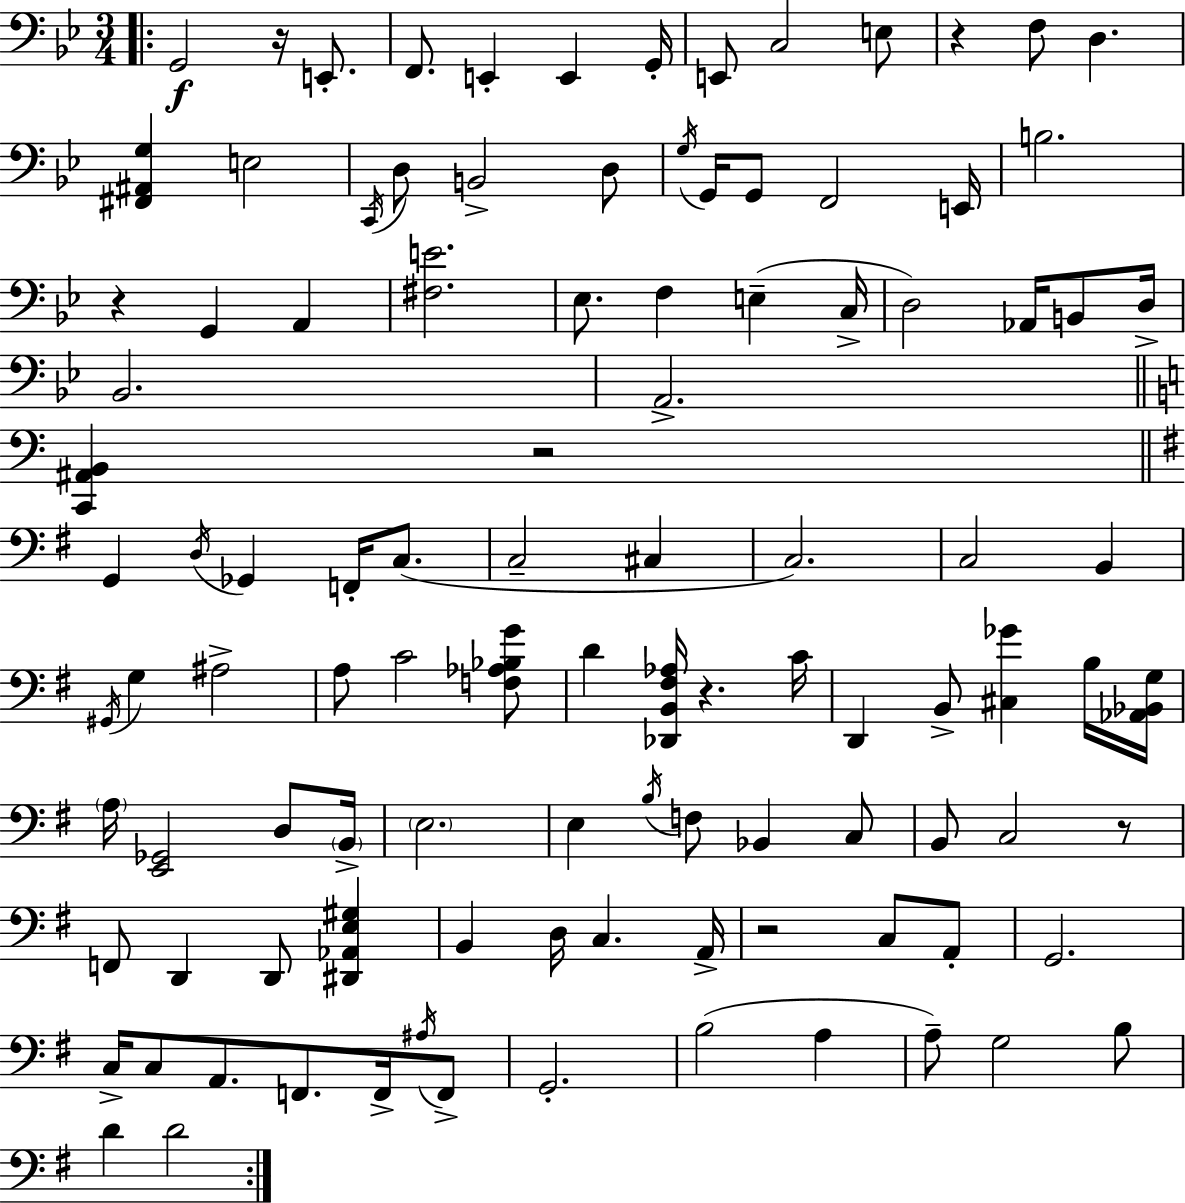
{
  \clef bass
  \numericTimeSignature
  \time 3/4
  \key bes \major
  \repeat volta 2 { \bar ".|:" g,2\f r16 e,8.-. | f,8. e,4-. e,4 g,16-. | e,8 c2 e8 | r4 f8 d4. | \break <fis, ais, g>4 e2 | \acciaccatura { c,16 } d8 b,2-> d8 | \acciaccatura { g16 } g,16 g,8 f,2 e,16 | b2. | \break r4 g,4 a,4 | <fis e'>2. | ees8. f4 e4--( c16-> | d2) aes,16 b,8 d16-> | \break bes,2. | a,2.-> | \bar "||" \break \key c \major <c, ais, b,>4 r2 | \bar "||" \break \key g \major g,4 \acciaccatura { d16 } ges,4 f,16-. c8.( | c2-- cis4 | c2.) | c2 b,4 | \break \acciaccatura { gis,16 } g4 ais2-> | a8 c'2 <f aes bes g'>8 | d'4 <des, b, fis aes>16 r4. c'16 | d,4 b,8-> <cis ges'>4 b16 <aes, bes, g>16 | \break \parenthesize a16 <e, ges,>2 d8 \parenthesize b,16-> | \parenthesize e2. | e4 \acciaccatura { b16 } f8 bes,4 c8 | b,8 c2 r8 | \break f,8 d,4 d,8 <dis, aes, e gis>4 | b,4 d16 c4. a,16-> | r2 c8 a,8-. | g,2. | \break c16-> c8 a,8. f,8. f,16-> \acciaccatura { ais16 } f,8-> | g,2.-. | b2( a4 | a8--) g2 b8 | \break d'4 d'2 | }
}